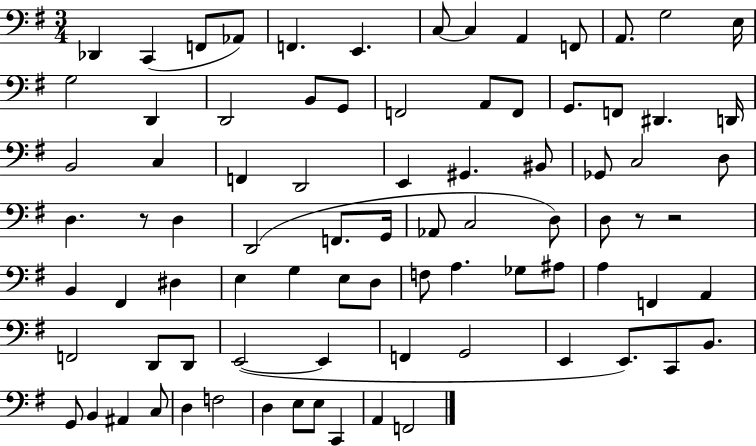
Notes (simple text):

Db2/q C2/q F2/e Ab2/e F2/q. E2/q. C3/e C3/q A2/q F2/e A2/e. G3/h E3/s G3/h D2/q D2/h B2/e G2/e F2/h A2/e F2/e G2/e. F2/e D#2/q. D2/s B2/h C3/q F2/q D2/h E2/q G#2/q. B#2/e Gb2/e C3/h D3/e D3/q. R/e D3/q D2/h F2/e. G2/s Ab2/e C3/h D3/e D3/e R/e R/h B2/q F#2/q D#3/q E3/q G3/q E3/e D3/e F3/e A3/q. Gb3/e A#3/e A3/q F2/q A2/q F2/h D2/e D2/e E2/h E2/q F2/q G2/h E2/q E2/e. C2/e B2/e. G2/e B2/q A#2/q C3/e D3/q F3/h D3/q E3/e E3/e C2/q A2/q F2/h